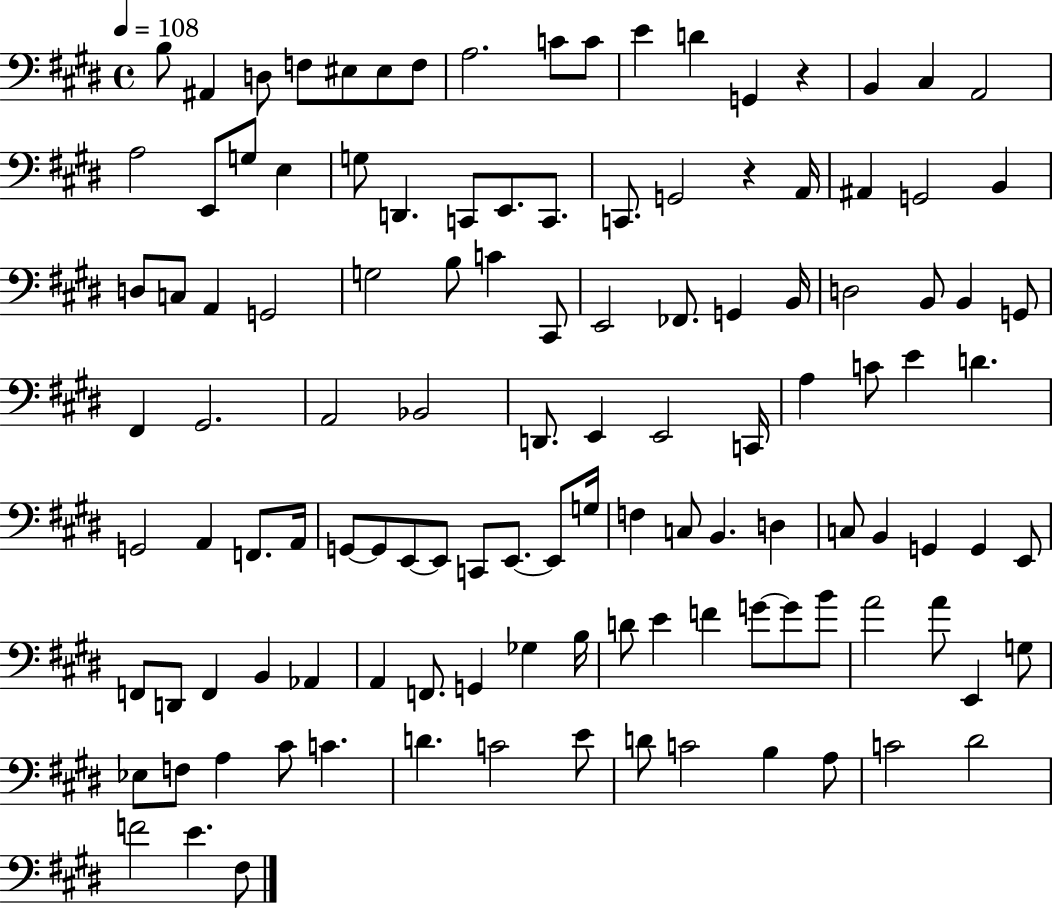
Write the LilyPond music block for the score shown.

{
  \clef bass
  \time 4/4
  \defaultTimeSignature
  \key e \major
  \tempo 4 = 108
  b8 ais,4 d8 f8 eis8 eis8 f8 | a2. c'8 c'8 | e'4 d'4 g,4 r4 | b,4 cis4 a,2 | \break a2 e,8 g8 e4 | g8 d,4. c,8 e,8. c,8. | c,8. g,2 r4 a,16 | ais,4 g,2 b,4 | \break d8 c8 a,4 g,2 | g2 b8 c'4 cis,8 | e,2 fes,8. g,4 b,16 | d2 b,8 b,4 g,8 | \break fis,4 gis,2. | a,2 bes,2 | d,8. e,4 e,2 c,16 | a4 c'8 e'4 d'4. | \break g,2 a,4 f,8. a,16 | g,8~ g,8 e,8~ e,8 c,8 e,8.~ e,8 g16 | f4 c8 b,4. d4 | c8 b,4 g,4 g,4 e,8 | \break f,8 d,8 f,4 b,4 aes,4 | a,4 f,8. g,4 ges4 b16 | d'8 e'4 f'4 g'8~ g'8 b'8 | a'2 a'8 e,4 g8 | \break ees8 f8 a4 cis'8 c'4. | d'4. c'2 e'8 | d'8 c'2 b4 a8 | c'2 dis'2 | \break f'2 e'4. fis8 | \bar "|."
}